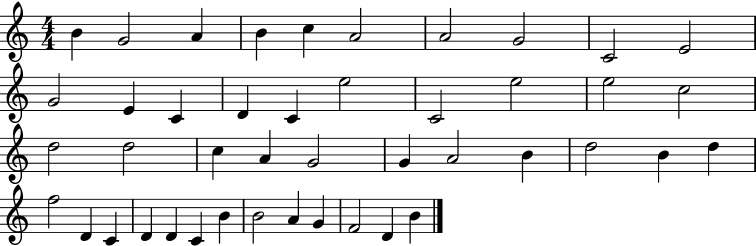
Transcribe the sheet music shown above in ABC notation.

X:1
T:
M:4/4
L:1/8
K:C
B2 G4 A2 | B2 c2 A4 | A4 G4 | C4 E4 |
G4 E2 C2 | D2 C2 e4 | C4 e4 | e4 c4 |
d4 d4 | c2 A2 G4 | G2 A4 B2 | d4 B2 d2 |
f4 D2 C2 | D2 D2 C2 B2 | B4 A2 G2 | F4 D2 B2 |]